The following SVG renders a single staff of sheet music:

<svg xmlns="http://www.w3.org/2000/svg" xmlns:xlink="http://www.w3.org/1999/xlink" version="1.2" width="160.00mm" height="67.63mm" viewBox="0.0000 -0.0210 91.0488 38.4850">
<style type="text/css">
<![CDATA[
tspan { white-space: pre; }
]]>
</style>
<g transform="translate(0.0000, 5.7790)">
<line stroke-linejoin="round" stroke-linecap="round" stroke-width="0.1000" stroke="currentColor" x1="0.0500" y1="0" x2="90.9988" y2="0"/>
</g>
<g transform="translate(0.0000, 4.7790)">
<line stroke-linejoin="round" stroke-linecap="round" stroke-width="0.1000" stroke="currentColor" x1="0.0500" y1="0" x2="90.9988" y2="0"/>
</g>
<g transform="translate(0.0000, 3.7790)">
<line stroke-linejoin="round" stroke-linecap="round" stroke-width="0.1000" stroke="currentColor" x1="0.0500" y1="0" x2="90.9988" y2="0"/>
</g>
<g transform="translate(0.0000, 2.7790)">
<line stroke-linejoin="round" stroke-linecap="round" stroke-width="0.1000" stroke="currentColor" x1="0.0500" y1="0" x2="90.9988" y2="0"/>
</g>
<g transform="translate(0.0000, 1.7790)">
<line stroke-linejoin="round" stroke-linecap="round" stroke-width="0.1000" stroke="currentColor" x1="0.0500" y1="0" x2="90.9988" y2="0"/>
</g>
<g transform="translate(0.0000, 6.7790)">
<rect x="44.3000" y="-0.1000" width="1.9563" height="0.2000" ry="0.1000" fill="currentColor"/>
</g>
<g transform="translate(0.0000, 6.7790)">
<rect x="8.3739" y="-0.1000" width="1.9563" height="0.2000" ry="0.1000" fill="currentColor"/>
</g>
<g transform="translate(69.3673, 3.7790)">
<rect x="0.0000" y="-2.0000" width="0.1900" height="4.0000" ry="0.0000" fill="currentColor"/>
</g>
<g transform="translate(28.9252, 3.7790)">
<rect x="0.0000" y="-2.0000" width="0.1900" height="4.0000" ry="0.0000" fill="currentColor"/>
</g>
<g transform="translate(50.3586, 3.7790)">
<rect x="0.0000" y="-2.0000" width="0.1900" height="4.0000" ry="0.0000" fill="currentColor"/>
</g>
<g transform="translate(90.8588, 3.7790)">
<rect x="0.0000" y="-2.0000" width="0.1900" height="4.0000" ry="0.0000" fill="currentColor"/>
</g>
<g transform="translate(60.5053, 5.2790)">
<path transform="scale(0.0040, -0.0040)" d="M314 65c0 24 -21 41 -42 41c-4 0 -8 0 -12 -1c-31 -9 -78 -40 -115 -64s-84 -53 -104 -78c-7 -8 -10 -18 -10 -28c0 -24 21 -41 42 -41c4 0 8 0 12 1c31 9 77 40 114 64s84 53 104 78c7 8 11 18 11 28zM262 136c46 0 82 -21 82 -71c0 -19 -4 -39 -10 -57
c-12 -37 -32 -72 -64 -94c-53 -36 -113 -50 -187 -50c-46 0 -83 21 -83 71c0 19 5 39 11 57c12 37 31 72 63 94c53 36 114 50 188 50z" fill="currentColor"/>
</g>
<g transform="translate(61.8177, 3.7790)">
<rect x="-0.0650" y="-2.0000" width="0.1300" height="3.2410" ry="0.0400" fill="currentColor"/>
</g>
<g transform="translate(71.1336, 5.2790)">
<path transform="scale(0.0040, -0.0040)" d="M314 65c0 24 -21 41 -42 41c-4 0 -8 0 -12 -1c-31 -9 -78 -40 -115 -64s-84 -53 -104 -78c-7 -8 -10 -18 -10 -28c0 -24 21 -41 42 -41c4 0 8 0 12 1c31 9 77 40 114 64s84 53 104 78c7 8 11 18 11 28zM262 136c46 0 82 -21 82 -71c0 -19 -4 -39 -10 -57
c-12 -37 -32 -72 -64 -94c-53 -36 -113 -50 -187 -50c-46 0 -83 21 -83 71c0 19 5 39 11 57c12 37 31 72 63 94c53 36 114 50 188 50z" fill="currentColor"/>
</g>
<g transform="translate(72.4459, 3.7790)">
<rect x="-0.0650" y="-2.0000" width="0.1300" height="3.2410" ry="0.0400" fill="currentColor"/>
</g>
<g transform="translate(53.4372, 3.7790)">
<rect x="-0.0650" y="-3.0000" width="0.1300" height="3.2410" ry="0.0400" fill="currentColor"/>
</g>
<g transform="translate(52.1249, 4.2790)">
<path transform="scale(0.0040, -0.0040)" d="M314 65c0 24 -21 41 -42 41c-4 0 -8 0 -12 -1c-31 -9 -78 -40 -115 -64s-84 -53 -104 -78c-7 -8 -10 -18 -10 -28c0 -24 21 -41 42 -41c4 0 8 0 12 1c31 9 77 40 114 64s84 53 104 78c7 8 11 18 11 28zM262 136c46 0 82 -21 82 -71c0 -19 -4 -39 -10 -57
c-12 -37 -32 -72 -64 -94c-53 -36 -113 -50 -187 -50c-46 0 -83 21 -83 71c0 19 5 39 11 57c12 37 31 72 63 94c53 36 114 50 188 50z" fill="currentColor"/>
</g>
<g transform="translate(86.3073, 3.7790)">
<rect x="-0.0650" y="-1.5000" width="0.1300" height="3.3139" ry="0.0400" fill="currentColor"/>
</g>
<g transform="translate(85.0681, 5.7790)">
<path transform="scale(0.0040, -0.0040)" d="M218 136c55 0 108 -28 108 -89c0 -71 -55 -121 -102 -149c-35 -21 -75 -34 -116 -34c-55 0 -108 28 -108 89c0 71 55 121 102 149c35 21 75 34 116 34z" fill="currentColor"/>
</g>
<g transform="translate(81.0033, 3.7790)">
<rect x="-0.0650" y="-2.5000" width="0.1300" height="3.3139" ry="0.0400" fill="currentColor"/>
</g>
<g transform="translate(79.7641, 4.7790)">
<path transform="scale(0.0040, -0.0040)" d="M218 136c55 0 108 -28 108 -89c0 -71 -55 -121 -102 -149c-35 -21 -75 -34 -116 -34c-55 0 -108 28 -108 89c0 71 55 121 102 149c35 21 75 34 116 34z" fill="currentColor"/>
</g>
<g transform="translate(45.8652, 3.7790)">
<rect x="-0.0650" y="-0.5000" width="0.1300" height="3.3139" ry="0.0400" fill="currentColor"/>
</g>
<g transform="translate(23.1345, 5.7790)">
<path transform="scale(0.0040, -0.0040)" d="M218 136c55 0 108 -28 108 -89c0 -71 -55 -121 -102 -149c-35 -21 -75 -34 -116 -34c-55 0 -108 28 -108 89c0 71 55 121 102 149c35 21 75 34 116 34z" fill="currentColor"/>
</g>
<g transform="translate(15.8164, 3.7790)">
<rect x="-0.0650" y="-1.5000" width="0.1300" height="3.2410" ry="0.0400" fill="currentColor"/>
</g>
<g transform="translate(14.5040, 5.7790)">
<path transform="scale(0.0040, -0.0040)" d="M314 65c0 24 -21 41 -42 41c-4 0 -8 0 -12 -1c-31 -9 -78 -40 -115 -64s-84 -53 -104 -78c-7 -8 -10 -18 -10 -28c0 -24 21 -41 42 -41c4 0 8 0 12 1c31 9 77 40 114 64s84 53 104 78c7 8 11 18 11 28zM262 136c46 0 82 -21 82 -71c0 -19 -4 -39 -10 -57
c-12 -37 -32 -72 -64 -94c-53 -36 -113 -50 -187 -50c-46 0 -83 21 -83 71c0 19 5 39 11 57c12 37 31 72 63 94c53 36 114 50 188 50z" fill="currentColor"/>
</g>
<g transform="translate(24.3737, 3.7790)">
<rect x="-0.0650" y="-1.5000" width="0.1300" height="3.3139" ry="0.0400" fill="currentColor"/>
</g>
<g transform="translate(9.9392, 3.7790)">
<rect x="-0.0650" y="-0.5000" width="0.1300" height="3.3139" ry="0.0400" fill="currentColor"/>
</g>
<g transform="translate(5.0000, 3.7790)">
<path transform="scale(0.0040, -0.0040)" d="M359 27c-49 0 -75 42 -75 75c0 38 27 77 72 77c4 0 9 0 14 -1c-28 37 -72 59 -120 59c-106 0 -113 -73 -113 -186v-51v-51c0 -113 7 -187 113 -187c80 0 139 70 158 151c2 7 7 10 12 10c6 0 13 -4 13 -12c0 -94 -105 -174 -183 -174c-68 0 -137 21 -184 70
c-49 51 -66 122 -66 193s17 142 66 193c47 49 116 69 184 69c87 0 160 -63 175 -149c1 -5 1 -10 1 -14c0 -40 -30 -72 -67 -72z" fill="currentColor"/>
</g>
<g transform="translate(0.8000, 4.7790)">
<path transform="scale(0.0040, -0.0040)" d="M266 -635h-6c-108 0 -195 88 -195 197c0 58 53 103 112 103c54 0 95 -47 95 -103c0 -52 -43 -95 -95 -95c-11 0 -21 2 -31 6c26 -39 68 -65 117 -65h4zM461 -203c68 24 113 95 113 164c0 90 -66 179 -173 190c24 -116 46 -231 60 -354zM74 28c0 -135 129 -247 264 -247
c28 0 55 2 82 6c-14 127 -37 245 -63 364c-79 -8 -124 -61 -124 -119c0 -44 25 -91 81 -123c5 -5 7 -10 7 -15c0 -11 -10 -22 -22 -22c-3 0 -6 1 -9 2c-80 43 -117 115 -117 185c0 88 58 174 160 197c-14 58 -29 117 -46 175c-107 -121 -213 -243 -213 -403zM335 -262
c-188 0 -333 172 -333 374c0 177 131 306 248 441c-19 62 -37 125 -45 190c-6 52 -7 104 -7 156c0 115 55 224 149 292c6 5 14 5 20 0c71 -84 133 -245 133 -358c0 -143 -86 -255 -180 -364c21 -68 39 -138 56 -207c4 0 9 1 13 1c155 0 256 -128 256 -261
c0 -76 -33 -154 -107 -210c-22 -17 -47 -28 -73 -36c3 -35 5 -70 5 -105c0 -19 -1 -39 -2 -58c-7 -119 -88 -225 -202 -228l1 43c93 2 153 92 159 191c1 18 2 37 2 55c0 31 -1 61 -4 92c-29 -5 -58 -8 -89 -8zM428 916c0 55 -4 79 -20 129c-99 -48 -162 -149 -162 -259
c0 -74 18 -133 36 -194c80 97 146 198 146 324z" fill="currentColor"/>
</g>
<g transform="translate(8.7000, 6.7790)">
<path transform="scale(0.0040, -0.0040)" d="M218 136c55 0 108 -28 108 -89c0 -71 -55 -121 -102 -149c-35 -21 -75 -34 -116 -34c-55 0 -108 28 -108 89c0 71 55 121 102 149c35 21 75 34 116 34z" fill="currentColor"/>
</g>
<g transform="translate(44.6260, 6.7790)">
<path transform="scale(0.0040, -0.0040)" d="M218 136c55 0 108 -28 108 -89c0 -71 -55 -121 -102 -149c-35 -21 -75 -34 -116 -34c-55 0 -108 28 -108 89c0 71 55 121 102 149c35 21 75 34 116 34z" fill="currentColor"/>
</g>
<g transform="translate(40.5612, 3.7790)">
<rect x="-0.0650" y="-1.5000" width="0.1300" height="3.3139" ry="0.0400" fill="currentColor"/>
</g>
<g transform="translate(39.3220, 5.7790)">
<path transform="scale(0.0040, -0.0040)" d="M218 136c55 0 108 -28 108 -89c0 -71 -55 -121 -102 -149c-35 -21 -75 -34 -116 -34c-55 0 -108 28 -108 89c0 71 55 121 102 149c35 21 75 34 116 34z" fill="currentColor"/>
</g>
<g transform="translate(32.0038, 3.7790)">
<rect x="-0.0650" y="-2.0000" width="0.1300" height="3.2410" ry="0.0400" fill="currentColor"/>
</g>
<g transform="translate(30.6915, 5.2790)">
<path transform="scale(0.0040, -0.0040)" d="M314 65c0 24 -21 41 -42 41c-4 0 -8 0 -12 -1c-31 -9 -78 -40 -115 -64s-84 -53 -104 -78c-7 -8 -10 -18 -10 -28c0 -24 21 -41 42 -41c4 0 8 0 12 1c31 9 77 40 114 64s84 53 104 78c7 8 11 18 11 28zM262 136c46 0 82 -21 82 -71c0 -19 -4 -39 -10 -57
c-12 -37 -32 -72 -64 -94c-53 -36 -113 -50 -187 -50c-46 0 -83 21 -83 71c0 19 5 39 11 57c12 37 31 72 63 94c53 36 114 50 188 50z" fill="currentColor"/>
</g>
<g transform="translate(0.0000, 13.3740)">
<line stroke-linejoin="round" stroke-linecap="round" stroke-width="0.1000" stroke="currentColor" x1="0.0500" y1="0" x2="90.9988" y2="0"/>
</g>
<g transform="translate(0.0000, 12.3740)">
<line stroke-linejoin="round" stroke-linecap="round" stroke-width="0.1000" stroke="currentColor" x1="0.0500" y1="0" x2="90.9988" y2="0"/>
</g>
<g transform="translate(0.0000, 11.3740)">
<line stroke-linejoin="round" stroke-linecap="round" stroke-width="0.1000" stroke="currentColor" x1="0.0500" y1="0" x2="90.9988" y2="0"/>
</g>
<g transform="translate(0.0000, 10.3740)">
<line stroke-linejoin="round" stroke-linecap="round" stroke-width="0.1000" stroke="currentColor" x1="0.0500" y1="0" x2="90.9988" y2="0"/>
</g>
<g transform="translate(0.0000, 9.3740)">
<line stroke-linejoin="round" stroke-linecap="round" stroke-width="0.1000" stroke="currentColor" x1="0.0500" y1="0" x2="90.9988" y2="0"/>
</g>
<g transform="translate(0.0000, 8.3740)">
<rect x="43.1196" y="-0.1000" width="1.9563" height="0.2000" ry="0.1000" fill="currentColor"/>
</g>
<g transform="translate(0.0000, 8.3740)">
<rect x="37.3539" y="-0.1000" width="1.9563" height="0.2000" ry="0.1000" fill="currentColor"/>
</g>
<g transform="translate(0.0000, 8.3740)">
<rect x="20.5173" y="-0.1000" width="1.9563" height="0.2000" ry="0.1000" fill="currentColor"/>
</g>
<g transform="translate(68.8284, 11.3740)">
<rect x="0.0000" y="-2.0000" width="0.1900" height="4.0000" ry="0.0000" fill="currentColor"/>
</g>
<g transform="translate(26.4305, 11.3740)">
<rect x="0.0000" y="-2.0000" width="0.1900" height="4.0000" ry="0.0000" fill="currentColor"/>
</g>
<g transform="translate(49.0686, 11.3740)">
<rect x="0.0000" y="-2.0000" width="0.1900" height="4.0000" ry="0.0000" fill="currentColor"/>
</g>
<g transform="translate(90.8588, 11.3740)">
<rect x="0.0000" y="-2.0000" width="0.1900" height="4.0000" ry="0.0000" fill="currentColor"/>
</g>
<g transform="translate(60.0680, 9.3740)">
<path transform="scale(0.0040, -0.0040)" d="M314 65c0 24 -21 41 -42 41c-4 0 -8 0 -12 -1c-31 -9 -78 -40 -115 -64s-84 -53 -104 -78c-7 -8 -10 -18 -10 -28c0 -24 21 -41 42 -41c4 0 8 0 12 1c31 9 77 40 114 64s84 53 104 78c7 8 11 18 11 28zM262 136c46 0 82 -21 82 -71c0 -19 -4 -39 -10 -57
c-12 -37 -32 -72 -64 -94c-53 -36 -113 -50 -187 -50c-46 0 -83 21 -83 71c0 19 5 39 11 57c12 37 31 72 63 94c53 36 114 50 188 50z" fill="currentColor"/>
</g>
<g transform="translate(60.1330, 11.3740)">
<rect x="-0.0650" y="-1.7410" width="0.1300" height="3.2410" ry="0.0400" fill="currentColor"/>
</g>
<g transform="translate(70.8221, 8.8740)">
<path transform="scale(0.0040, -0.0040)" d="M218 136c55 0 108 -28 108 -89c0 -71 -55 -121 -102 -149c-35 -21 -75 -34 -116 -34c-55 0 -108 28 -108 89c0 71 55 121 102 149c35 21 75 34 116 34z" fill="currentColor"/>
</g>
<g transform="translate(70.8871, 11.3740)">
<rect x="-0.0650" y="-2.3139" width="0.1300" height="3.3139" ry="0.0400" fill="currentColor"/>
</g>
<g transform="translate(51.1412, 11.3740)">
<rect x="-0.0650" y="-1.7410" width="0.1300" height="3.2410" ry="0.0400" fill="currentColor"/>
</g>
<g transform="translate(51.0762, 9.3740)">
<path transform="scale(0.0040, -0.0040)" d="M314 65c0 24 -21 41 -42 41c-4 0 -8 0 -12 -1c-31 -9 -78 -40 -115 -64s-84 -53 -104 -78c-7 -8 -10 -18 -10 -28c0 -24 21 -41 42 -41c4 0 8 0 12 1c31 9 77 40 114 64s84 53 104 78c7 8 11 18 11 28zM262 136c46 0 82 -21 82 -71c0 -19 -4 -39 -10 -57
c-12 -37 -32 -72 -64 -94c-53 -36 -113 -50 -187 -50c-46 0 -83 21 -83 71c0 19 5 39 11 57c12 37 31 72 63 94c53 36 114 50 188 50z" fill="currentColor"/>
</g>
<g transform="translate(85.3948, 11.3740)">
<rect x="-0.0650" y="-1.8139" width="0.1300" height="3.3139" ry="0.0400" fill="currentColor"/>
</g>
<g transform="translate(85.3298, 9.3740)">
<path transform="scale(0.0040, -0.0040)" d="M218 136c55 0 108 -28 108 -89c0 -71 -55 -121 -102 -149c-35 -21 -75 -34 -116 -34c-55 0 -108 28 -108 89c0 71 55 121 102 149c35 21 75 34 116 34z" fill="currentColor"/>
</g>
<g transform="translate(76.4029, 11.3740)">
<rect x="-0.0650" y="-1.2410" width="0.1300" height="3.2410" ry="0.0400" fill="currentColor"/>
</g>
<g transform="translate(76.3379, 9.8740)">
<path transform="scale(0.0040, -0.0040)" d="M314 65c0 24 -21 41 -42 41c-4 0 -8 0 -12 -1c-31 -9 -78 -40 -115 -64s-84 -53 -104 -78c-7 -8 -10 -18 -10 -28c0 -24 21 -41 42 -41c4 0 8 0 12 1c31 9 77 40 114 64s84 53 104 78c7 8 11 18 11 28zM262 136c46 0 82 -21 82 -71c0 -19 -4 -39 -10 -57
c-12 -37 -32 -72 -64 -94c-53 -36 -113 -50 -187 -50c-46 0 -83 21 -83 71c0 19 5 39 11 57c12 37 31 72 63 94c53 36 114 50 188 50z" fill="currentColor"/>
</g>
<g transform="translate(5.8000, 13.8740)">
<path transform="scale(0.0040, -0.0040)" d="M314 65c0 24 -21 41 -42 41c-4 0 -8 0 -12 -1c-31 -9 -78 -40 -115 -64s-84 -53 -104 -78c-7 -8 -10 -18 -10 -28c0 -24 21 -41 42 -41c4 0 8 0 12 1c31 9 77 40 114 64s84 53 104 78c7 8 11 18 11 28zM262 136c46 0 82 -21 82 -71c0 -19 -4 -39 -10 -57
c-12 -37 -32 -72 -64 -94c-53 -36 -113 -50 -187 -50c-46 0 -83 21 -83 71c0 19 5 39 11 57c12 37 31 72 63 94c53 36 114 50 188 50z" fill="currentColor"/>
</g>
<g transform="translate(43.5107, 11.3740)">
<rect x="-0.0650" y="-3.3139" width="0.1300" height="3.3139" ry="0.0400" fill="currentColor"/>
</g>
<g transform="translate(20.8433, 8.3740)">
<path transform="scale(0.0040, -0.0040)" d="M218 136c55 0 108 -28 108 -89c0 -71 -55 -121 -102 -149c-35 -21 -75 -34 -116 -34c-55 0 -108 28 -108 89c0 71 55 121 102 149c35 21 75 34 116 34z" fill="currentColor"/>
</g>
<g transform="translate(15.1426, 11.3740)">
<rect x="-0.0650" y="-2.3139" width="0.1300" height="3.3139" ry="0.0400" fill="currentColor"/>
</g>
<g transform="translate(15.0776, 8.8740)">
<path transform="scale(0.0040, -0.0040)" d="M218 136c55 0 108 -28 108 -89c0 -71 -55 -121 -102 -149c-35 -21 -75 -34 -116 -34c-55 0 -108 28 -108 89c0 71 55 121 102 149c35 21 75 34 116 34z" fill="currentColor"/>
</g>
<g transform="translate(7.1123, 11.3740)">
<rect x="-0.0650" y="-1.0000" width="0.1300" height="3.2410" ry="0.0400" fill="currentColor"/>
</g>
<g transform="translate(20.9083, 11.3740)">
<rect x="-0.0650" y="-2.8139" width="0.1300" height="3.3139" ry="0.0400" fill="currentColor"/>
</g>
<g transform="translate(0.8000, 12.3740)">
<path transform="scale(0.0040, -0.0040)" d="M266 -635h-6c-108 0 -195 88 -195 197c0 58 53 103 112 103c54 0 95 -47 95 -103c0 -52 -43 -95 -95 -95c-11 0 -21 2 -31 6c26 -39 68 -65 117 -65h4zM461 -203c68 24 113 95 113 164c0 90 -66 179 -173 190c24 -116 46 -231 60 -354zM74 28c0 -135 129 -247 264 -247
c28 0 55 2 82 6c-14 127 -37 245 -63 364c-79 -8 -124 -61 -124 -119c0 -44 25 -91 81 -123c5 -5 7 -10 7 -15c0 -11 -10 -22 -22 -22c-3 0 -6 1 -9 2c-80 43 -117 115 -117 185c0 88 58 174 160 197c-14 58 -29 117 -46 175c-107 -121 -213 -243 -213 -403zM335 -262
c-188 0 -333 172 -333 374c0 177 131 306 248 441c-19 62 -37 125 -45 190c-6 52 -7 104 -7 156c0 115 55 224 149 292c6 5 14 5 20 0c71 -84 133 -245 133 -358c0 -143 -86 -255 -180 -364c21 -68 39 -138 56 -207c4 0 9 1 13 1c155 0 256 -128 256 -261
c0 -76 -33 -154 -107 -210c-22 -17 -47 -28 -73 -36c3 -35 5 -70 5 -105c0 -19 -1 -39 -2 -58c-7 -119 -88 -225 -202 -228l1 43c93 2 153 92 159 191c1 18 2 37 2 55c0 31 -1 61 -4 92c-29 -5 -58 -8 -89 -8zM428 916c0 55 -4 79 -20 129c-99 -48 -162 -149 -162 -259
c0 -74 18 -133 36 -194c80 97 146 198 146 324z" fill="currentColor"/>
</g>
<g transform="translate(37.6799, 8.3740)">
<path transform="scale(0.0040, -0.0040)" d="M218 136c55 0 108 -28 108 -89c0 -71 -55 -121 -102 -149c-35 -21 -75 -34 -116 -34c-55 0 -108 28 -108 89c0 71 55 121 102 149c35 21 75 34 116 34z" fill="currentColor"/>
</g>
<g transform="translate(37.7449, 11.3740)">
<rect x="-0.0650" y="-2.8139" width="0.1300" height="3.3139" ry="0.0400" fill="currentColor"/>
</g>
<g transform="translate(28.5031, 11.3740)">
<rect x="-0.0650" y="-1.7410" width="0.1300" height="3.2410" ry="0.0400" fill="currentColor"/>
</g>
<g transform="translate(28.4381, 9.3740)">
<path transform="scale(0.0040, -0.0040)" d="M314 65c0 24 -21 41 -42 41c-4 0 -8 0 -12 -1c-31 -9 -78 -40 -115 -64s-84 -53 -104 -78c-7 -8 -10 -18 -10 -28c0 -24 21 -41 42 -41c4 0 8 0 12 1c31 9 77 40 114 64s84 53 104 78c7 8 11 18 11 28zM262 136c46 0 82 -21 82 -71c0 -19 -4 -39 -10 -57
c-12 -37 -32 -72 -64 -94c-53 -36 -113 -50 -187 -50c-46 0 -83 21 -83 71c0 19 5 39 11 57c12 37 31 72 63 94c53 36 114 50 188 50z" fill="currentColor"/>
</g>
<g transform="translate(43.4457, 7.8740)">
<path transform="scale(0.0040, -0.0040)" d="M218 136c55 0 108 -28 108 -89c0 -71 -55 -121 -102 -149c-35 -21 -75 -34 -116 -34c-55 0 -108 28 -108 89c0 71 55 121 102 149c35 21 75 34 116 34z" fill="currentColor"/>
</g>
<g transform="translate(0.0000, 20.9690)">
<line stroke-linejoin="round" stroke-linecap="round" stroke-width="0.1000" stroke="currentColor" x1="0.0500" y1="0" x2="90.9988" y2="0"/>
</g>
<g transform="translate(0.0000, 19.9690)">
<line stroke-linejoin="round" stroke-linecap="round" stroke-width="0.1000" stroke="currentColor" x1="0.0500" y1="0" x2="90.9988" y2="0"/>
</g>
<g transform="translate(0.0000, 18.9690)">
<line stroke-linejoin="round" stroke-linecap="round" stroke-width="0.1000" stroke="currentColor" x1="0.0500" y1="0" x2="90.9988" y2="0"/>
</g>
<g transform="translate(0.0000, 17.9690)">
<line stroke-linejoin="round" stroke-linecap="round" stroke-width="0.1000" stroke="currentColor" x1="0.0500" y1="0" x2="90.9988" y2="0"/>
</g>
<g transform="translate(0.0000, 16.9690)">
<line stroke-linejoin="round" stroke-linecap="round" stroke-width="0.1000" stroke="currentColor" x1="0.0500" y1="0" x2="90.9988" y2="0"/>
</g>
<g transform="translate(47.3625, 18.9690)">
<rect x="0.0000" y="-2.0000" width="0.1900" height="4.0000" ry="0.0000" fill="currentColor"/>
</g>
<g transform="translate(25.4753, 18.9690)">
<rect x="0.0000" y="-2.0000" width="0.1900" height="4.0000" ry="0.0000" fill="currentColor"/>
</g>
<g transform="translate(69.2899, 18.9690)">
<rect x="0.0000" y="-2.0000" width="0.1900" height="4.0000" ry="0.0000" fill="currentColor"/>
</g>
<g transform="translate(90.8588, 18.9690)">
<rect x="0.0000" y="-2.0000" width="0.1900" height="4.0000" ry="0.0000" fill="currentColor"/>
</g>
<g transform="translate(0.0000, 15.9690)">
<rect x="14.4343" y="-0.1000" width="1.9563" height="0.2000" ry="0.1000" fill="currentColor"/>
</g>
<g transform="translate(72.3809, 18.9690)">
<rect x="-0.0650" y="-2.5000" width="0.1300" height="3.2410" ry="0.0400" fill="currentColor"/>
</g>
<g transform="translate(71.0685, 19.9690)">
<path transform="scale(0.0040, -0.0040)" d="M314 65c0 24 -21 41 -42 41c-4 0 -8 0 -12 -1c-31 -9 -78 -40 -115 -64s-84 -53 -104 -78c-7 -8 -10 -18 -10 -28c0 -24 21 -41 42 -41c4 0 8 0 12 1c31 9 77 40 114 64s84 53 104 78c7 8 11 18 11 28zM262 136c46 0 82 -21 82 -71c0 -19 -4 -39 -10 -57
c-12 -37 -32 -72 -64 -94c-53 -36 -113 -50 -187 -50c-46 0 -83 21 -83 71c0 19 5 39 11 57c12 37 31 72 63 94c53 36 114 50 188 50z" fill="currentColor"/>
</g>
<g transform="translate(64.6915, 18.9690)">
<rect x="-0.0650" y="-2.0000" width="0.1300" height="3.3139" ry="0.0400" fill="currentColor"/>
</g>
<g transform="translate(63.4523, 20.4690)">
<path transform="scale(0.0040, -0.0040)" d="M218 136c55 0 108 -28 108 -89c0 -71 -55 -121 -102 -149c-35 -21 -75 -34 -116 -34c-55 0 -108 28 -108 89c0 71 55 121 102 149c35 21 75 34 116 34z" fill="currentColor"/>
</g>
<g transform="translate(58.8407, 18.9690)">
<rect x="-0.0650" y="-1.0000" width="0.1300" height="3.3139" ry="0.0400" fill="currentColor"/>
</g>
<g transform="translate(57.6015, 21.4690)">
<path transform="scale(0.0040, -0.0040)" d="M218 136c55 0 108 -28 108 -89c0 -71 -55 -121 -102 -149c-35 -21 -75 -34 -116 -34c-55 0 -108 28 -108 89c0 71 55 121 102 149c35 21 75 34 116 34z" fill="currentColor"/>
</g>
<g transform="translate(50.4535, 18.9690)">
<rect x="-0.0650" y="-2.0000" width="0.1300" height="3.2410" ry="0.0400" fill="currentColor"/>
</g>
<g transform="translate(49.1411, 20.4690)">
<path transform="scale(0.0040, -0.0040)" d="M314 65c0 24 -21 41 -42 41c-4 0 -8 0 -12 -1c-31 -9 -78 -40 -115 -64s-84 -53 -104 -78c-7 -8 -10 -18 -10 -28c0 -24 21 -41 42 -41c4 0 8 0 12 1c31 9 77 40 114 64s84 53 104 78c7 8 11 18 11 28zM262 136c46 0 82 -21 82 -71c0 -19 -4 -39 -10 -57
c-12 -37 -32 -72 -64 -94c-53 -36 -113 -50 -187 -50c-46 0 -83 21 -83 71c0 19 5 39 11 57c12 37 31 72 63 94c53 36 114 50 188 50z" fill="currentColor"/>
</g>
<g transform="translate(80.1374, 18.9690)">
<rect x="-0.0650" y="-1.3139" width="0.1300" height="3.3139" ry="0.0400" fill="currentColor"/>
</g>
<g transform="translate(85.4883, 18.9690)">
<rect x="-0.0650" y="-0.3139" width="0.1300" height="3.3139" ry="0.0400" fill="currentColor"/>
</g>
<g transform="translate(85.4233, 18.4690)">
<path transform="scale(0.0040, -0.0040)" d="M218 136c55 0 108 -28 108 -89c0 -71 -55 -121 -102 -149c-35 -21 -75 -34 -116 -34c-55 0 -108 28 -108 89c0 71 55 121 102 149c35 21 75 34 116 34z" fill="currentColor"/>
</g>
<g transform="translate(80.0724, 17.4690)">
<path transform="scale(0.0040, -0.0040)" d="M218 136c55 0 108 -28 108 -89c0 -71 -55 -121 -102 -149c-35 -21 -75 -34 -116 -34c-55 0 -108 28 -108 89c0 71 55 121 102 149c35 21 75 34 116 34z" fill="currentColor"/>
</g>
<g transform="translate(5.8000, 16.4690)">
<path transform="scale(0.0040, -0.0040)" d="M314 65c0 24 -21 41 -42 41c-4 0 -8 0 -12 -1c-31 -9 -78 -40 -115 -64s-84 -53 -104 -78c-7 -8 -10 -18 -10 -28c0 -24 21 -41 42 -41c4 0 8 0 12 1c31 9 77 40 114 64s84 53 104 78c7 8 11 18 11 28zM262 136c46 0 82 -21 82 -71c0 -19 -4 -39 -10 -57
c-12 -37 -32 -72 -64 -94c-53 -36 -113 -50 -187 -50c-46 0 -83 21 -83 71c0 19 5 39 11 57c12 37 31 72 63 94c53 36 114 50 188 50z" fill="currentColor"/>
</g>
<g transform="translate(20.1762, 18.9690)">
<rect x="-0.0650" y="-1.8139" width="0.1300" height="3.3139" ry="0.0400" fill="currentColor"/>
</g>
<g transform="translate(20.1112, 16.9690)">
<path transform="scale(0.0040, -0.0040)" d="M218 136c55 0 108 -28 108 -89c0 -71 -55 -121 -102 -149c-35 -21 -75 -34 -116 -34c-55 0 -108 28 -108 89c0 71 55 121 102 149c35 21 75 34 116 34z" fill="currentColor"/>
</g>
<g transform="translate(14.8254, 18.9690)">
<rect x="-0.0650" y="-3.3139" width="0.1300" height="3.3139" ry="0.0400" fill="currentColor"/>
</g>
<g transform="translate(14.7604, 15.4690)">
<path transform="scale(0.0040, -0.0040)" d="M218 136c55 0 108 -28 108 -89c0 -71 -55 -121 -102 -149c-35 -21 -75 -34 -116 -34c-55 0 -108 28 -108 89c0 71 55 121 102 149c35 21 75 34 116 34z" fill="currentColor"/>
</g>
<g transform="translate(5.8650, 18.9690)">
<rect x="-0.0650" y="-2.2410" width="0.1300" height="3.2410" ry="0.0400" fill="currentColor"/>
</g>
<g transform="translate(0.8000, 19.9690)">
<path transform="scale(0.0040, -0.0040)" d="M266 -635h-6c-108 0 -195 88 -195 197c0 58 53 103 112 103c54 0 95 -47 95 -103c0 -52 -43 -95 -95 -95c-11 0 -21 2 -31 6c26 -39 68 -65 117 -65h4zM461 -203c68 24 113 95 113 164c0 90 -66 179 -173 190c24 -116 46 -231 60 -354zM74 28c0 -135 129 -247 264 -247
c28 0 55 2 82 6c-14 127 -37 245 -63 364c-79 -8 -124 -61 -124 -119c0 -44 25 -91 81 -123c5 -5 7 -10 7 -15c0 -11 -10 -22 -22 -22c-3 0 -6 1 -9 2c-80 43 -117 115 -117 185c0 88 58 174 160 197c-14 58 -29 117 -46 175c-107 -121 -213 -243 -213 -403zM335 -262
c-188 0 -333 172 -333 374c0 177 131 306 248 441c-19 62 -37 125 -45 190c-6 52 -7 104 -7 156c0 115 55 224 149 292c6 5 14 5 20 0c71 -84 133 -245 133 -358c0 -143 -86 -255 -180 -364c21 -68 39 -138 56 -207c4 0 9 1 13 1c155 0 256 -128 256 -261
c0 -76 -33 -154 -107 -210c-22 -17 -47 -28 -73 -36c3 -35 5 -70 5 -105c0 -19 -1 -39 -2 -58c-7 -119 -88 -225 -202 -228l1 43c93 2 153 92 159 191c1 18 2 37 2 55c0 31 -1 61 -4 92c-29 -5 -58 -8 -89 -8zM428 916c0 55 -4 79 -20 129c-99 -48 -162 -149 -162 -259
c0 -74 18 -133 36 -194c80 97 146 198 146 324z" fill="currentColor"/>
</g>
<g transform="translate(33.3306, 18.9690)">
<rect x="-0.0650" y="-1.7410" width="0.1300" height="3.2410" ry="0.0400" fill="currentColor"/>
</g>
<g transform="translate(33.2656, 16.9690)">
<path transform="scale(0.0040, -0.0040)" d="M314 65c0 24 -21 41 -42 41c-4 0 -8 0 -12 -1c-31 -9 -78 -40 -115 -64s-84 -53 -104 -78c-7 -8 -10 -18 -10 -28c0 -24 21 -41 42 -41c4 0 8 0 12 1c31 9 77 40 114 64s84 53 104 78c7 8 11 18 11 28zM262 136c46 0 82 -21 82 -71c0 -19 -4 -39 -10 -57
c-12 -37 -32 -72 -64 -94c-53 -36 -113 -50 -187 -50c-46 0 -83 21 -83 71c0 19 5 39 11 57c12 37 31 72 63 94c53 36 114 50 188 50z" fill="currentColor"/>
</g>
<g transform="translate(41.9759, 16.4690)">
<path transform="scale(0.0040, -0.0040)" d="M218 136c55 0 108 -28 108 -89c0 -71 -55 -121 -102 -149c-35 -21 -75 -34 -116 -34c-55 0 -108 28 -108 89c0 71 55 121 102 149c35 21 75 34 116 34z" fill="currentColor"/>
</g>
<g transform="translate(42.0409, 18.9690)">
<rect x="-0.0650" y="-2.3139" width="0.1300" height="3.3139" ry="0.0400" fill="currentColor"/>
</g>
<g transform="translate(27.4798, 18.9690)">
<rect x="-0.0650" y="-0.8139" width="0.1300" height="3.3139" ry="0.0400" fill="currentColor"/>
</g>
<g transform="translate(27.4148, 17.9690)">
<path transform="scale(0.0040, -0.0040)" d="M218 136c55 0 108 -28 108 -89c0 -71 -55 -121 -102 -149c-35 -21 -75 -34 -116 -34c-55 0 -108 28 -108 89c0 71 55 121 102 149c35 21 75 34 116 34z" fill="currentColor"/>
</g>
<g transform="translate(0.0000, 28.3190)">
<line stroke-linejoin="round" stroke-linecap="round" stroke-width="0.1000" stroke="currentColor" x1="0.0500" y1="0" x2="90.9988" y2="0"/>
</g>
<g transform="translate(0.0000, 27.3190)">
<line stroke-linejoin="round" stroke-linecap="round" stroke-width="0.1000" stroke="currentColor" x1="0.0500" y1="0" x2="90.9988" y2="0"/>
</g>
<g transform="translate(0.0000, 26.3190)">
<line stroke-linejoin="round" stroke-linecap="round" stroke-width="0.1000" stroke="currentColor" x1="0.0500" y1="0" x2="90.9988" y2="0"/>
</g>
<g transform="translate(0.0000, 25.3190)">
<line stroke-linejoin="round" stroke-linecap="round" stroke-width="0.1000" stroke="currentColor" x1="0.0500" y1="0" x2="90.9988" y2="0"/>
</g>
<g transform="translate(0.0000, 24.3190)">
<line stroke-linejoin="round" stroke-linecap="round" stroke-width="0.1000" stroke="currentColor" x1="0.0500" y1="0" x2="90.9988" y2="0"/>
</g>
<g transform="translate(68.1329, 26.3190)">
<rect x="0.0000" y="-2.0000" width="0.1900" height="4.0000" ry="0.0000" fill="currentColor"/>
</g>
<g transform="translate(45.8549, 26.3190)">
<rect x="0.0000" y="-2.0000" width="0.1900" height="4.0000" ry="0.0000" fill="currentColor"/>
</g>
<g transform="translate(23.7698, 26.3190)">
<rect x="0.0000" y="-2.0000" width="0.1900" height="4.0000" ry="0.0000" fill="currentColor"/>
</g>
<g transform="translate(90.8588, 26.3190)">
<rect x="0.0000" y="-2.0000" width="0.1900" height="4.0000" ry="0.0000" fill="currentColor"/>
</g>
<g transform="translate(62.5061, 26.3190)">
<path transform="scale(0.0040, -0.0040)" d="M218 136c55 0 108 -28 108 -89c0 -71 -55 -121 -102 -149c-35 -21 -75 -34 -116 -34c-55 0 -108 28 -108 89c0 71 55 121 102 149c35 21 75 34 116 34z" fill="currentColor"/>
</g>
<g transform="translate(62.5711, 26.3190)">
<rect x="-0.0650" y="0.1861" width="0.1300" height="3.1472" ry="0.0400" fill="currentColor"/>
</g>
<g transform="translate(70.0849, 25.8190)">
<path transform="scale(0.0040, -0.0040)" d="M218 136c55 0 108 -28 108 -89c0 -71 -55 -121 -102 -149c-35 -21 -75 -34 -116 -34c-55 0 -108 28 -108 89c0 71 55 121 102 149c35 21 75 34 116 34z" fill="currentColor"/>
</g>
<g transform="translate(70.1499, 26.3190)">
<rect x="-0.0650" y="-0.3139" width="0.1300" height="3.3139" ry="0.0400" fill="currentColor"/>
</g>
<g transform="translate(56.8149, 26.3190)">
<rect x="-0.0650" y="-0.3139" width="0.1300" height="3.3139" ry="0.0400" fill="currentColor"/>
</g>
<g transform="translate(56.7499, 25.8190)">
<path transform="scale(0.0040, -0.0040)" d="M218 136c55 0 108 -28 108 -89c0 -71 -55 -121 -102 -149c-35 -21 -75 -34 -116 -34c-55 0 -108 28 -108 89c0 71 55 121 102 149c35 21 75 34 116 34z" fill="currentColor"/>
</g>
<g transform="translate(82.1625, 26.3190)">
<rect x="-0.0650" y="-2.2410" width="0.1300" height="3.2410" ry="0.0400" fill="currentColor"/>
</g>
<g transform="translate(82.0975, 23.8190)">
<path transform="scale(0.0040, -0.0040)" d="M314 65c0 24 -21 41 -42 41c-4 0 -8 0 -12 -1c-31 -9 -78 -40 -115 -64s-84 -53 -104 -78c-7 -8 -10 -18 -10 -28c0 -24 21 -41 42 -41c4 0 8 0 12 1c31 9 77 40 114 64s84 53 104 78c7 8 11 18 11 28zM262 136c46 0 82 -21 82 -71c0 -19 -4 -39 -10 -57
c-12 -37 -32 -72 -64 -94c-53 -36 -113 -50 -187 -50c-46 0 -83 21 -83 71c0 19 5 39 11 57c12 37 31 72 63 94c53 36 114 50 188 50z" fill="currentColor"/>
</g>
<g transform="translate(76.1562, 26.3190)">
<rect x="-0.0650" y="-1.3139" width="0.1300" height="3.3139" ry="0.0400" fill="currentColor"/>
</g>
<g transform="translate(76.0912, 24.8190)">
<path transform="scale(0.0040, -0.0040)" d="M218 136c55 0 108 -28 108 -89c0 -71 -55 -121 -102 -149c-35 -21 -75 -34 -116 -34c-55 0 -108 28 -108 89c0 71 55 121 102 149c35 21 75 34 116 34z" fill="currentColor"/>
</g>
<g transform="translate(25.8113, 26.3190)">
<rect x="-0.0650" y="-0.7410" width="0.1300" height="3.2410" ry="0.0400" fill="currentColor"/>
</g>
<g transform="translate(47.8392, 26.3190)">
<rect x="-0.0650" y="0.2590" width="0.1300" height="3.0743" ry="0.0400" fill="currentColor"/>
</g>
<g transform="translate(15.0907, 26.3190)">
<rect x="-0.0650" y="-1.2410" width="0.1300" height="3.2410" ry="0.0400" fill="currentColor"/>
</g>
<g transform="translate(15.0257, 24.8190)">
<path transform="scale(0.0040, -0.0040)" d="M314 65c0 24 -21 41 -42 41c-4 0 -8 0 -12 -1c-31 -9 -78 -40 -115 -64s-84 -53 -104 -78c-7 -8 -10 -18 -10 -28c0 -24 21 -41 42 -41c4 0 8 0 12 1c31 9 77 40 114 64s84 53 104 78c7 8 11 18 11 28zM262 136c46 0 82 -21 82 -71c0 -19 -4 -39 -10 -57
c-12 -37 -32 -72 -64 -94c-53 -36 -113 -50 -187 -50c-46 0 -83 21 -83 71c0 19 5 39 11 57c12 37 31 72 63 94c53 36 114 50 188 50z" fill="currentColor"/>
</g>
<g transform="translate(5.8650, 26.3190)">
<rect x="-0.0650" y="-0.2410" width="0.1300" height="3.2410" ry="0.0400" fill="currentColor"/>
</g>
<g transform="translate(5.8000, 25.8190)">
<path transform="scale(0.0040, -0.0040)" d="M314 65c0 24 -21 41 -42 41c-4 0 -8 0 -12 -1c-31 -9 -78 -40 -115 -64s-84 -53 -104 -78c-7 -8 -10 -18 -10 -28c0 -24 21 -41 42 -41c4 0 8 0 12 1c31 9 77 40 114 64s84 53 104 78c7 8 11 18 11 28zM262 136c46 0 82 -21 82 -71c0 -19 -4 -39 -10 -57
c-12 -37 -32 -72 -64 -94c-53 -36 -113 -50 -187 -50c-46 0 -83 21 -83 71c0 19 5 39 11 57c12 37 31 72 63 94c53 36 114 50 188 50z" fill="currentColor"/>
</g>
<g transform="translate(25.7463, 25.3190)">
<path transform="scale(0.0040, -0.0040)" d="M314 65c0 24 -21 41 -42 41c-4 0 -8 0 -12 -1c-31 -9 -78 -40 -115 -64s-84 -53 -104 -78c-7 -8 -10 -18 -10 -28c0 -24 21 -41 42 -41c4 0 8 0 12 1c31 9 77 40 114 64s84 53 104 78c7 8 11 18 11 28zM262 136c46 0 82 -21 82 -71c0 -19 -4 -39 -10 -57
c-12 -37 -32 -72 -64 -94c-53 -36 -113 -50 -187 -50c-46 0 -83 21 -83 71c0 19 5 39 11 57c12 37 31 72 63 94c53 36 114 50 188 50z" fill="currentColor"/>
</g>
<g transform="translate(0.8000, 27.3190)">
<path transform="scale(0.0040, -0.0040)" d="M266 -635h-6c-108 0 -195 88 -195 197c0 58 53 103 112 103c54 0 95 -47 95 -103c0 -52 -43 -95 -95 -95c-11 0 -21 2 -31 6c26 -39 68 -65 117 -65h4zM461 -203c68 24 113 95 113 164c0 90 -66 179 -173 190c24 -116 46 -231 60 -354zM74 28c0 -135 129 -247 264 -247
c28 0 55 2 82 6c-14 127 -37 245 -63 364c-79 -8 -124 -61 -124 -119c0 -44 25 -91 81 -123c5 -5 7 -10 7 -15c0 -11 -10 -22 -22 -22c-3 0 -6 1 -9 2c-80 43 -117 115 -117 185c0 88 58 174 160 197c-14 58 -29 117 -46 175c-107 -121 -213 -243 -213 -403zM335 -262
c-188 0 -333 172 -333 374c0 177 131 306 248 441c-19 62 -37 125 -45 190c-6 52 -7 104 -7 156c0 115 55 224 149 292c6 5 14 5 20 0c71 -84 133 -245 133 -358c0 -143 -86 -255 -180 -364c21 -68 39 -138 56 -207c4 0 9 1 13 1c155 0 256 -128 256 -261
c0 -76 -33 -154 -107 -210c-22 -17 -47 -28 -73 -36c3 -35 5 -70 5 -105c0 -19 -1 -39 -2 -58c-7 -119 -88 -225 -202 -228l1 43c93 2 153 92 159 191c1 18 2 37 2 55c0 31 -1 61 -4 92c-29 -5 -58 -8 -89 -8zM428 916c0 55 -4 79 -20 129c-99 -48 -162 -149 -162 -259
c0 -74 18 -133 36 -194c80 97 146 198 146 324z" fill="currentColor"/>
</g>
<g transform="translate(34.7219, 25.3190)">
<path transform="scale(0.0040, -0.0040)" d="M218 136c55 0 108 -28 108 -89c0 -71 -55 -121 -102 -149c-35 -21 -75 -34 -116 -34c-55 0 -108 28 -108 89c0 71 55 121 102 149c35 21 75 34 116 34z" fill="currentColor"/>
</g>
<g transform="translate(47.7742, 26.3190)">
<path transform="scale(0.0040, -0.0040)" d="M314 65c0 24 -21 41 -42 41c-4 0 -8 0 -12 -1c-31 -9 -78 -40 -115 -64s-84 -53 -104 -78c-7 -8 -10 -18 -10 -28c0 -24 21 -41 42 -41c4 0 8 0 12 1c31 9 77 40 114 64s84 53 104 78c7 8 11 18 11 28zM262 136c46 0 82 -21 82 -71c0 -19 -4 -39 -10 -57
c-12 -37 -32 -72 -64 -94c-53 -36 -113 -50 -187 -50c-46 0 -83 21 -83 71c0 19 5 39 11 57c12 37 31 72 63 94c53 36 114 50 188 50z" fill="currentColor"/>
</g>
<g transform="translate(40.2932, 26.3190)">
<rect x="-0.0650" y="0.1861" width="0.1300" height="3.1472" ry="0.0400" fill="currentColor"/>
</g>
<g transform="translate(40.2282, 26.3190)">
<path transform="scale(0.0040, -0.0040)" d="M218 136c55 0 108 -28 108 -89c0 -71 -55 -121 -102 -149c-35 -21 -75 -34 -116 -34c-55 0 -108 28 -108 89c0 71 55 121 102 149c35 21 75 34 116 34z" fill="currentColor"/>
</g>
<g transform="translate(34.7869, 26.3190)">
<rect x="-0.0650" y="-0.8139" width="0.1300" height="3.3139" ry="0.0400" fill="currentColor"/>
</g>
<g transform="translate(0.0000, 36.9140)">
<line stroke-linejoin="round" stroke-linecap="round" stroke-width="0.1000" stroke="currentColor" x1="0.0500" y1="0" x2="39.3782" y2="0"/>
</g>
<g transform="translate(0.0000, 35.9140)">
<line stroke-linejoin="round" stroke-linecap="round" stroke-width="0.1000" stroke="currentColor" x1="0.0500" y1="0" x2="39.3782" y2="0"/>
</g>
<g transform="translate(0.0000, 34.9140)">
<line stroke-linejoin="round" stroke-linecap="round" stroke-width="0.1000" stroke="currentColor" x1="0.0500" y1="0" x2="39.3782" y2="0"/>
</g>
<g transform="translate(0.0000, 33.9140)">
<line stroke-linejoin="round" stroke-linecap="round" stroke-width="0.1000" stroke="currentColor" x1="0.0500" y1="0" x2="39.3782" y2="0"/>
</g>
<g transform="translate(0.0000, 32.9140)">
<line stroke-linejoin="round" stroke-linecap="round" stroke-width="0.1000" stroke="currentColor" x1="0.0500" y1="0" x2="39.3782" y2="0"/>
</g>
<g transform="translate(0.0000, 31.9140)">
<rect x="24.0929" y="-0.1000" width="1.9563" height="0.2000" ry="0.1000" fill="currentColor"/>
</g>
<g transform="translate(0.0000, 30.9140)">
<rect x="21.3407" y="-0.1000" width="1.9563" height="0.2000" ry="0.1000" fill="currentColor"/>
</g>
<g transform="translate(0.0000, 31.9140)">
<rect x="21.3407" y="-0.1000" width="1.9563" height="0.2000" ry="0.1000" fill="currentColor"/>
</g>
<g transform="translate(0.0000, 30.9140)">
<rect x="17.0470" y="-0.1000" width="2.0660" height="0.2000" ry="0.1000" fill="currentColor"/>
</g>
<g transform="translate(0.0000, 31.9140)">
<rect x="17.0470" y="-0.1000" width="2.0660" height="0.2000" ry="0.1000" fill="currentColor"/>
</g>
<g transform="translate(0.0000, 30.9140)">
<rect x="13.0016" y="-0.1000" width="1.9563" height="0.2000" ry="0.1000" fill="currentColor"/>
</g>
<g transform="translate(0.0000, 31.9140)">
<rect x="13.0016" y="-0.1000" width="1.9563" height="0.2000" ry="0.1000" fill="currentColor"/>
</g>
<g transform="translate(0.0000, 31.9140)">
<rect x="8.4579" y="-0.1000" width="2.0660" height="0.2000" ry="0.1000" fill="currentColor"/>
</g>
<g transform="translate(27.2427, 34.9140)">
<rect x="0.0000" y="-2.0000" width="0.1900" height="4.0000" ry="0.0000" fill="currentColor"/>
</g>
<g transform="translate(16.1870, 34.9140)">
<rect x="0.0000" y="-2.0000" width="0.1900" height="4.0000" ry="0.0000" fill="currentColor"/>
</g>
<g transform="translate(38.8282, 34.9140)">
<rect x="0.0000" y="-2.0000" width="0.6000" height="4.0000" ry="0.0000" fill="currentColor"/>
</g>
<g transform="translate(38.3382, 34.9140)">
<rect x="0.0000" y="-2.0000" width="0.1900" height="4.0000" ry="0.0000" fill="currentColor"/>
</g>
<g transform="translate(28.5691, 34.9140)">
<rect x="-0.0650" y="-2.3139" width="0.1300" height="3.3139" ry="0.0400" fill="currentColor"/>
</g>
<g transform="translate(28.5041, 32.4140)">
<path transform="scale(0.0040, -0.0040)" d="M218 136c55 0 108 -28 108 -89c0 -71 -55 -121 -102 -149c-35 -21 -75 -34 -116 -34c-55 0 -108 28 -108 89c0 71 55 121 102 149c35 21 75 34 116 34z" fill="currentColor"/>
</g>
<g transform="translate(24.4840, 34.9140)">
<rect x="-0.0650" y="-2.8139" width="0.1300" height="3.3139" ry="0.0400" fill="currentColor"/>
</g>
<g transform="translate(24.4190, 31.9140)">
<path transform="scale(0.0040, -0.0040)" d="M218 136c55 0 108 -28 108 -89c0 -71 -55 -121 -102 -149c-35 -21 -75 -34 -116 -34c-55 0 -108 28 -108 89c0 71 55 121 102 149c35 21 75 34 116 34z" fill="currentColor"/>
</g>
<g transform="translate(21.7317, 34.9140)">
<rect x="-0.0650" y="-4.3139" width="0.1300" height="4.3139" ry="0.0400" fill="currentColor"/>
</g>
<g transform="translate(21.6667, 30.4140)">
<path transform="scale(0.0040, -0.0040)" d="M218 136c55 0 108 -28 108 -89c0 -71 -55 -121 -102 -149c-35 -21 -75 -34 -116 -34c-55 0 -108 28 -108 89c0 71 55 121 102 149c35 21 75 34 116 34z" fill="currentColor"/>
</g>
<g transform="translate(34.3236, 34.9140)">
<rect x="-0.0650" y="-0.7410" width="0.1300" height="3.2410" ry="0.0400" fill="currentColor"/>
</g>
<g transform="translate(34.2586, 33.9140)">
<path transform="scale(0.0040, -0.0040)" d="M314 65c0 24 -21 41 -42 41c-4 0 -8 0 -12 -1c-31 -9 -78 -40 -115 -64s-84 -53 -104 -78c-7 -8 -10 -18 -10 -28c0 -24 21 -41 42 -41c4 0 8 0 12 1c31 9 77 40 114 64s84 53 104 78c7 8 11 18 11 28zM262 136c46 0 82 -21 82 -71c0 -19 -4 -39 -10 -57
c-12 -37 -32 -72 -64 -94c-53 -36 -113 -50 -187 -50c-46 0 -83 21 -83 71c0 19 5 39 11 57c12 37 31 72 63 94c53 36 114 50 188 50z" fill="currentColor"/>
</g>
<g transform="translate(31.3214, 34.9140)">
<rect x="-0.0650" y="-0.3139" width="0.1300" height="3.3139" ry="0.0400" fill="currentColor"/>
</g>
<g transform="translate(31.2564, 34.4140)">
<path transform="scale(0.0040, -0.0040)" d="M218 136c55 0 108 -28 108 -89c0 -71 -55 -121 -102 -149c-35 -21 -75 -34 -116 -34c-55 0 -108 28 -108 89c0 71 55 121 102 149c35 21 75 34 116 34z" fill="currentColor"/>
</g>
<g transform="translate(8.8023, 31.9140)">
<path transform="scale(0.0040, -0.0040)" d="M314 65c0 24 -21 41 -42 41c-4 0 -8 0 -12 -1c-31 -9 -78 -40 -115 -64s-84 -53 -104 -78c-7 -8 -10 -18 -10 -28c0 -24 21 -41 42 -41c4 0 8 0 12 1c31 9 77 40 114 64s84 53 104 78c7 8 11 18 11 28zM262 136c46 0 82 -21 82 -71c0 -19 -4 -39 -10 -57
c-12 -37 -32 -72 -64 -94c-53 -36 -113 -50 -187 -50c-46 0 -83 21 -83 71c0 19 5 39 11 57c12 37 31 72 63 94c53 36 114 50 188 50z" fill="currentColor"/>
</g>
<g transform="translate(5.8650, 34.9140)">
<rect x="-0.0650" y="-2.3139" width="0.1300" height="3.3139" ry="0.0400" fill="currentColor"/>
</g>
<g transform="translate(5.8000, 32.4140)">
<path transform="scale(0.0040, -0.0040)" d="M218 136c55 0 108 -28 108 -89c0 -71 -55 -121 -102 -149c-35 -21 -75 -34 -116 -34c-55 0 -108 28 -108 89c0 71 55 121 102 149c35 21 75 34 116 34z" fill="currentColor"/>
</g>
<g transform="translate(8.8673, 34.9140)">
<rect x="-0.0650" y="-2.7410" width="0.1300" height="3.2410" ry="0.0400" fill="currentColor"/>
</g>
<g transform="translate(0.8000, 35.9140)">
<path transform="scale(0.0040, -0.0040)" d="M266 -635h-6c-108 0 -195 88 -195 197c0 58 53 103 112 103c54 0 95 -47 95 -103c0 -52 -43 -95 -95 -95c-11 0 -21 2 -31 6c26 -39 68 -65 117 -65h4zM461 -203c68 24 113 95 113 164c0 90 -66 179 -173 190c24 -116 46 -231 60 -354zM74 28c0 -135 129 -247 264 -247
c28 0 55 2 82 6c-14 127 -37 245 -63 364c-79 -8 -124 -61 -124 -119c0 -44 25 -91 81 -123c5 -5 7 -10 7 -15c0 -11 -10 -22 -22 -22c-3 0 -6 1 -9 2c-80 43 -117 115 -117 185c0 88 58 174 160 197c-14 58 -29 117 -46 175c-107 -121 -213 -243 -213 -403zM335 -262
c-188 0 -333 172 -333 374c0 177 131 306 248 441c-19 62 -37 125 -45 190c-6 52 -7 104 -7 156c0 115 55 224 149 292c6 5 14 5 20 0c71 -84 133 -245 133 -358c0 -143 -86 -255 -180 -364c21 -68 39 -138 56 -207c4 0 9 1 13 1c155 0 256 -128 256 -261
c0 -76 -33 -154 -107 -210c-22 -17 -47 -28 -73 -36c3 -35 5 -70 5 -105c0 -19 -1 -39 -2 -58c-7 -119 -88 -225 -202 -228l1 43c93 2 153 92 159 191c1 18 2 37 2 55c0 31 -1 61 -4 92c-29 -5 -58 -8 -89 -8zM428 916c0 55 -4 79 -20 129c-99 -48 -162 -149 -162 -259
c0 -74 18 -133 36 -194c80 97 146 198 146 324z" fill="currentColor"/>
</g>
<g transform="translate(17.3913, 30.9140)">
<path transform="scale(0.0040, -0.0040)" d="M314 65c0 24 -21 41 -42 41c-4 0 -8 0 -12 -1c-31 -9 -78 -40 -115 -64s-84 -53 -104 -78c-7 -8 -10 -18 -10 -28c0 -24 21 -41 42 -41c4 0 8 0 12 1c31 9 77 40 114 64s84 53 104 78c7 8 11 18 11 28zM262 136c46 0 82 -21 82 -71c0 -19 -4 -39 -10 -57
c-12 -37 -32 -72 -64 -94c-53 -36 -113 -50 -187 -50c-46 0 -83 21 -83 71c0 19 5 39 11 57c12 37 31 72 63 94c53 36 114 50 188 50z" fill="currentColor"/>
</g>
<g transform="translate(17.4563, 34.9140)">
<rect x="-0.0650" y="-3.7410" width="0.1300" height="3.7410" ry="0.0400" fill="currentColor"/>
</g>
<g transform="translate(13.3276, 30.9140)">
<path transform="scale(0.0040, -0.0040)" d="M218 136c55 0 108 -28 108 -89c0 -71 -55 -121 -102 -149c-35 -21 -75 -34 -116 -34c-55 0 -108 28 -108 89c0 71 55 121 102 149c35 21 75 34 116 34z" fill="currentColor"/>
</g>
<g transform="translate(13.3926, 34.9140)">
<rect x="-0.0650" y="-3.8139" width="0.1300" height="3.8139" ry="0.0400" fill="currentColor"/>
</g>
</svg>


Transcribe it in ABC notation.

X:1
T:
M:C
L:1/8
K:C
C2 E4 E2 | F4 E2 C2 | A4 F4 | F4 G2 E2 |
D4 g2 a2 | f4 a2 b2 | f4 f4 | g2 e4 f2 |
g4 b2 f2 | d2 f4 g2 | F4 D2 F2 | G4 e2 c2 |
c4 e4 | d4 d2 B2 | B4 c2 B2 | c2 e2 g4 |
g2 a4 c'2 | c'4 d'2 a2 | g2 c2 d4 |]